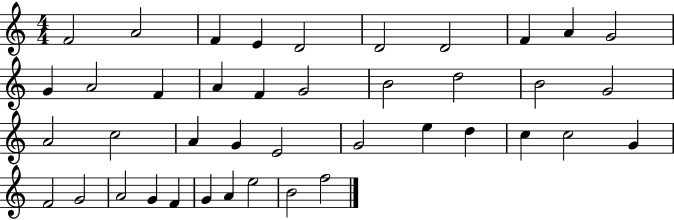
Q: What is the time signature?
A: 4/4